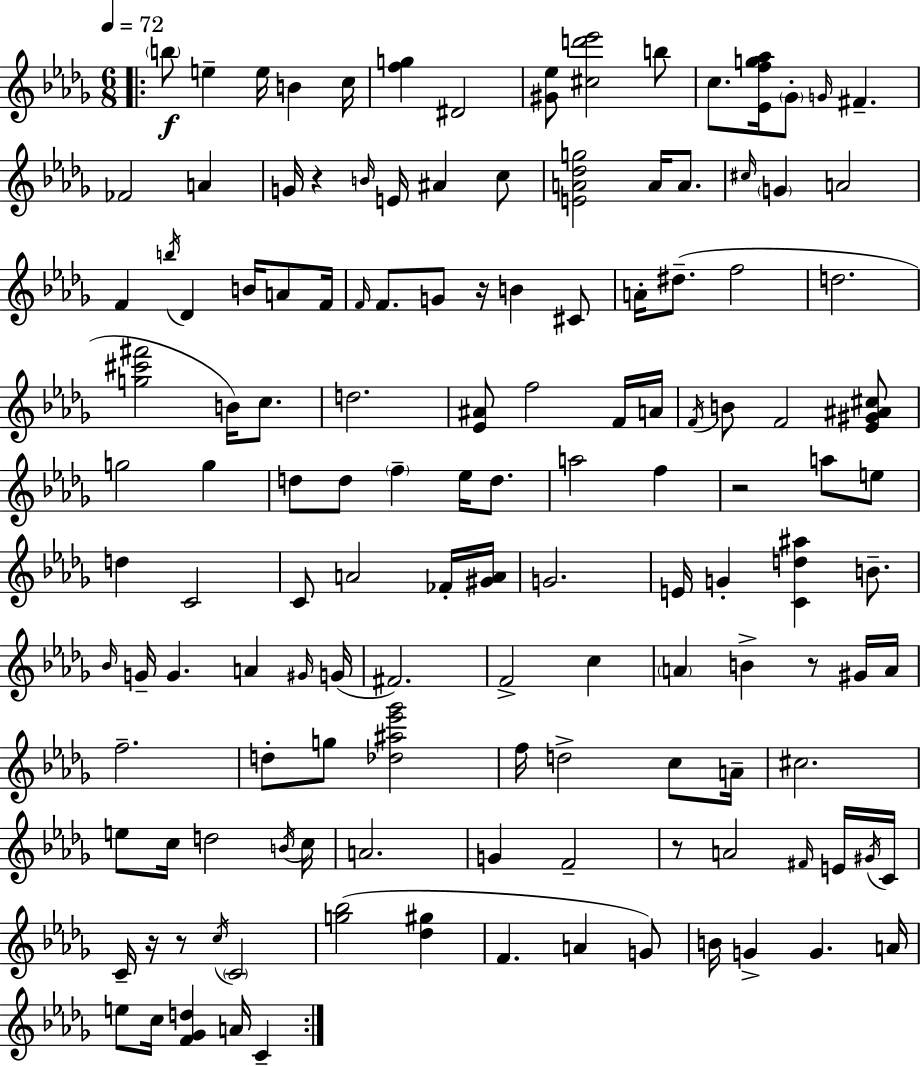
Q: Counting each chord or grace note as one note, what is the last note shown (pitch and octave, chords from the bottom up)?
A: C4